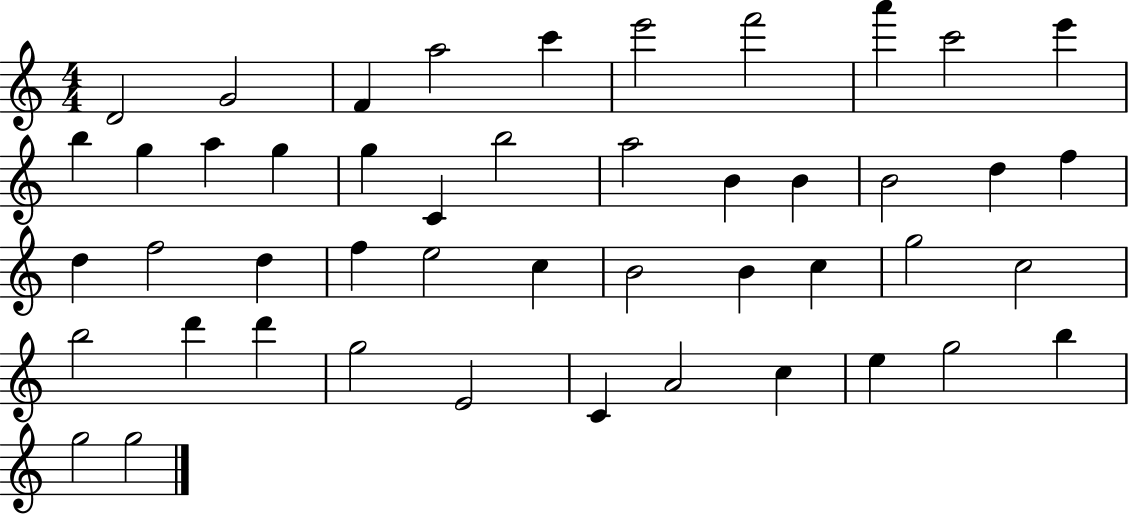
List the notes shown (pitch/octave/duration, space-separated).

D4/h G4/h F4/q A5/h C6/q E6/h F6/h A6/q C6/h E6/q B5/q G5/q A5/q G5/q G5/q C4/q B5/h A5/h B4/q B4/q B4/h D5/q F5/q D5/q F5/h D5/q F5/q E5/h C5/q B4/h B4/q C5/q G5/h C5/h B5/h D6/q D6/q G5/h E4/h C4/q A4/h C5/q E5/q G5/h B5/q G5/h G5/h